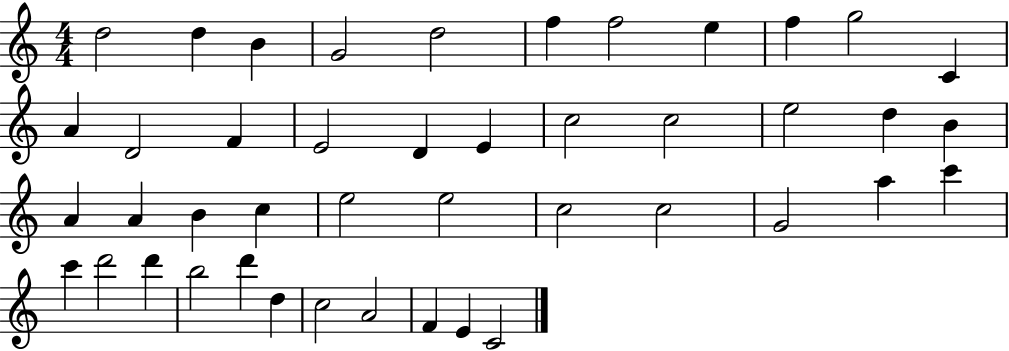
X:1
T:
M:4/4
L:1/8
K:C
d4 d2 B2 | G4 d4 | f2 f4 e2 | f2 g4 C2 |
A2 D4 F2 | E4 D2 E2 | c4 c4 | e4 d2 B2 |
A2 A2 B2 c2 | e4 e4 | c4 c4 | G4 a2 c'2 |
c'2 d'4 d'2 | b4 d'2 d2 | c4 A4 | F2 E2 C4 |]